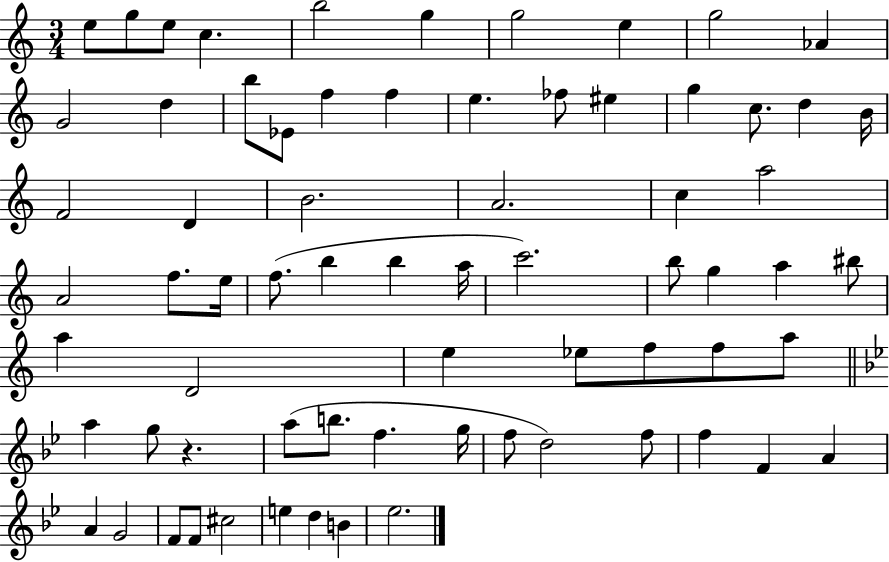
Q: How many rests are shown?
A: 1